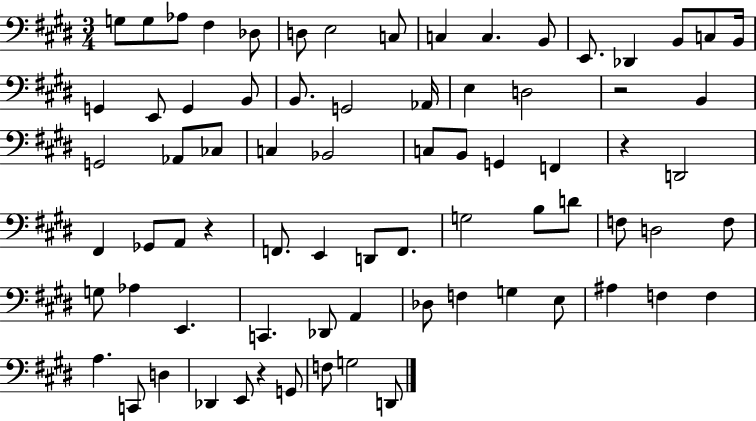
{
  \clef bass
  \numericTimeSignature
  \time 3/4
  \key e \major
  g8 g8 aes8 fis4 des8 | d8 e2 c8 | c4 c4. b,8 | e,8. des,4 b,8 c8 b,16 | \break g,4 e,8 g,4 b,8 | b,8. g,2 aes,16 | e4 d2 | r2 b,4 | \break g,2 aes,8 ces8 | c4 bes,2 | c8 b,8 g,4 f,4 | r4 d,2 | \break fis,4 ges,8 a,8 r4 | f,8. e,4 d,8 f,8. | g2 b8 d'8 | f8 d2 f8 | \break g8 aes4 e,4. | c,4. des,8 a,4 | des8 f4 g4 e8 | ais4 f4 f4 | \break a4. c,8 d4 | des,4 e,8 r4 g,8 | f8 g2 d,8 | \bar "|."
}